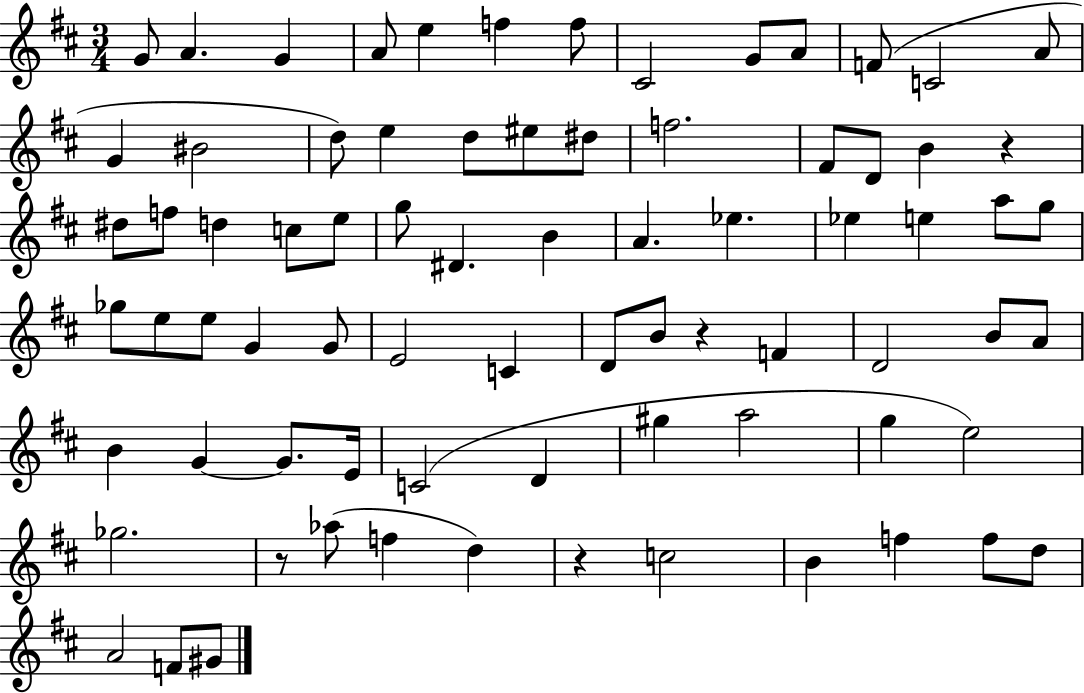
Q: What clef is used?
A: treble